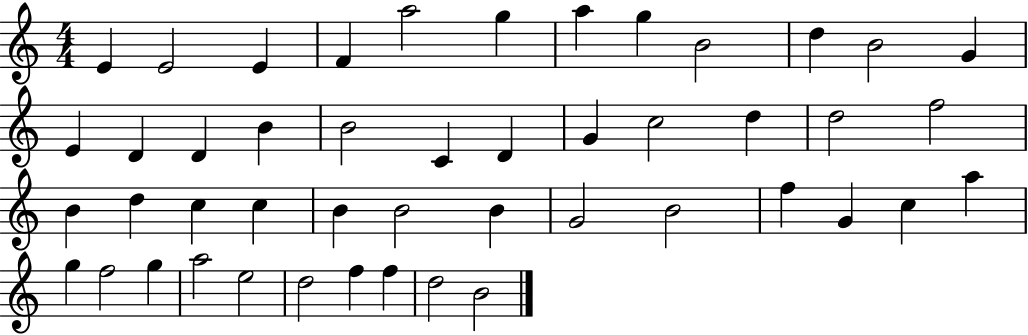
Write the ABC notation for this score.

X:1
T:
M:4/4
L:1/8
K:C
E2 E4 E2 | F2 a4 g2 | a2 g2 B4 | d2 B4 G2 |
E2 D2 D2 B2 | B4 C2 D2 | G2 c4 d2 | d4 f4 |
B2 d2 c2 c2 | B2 B4 B2 | G4 B4 | f2 G2 c2 a2 |
g2 f4 g2 | a4 e4 | d4 f2 f2 | d4 B4 |]